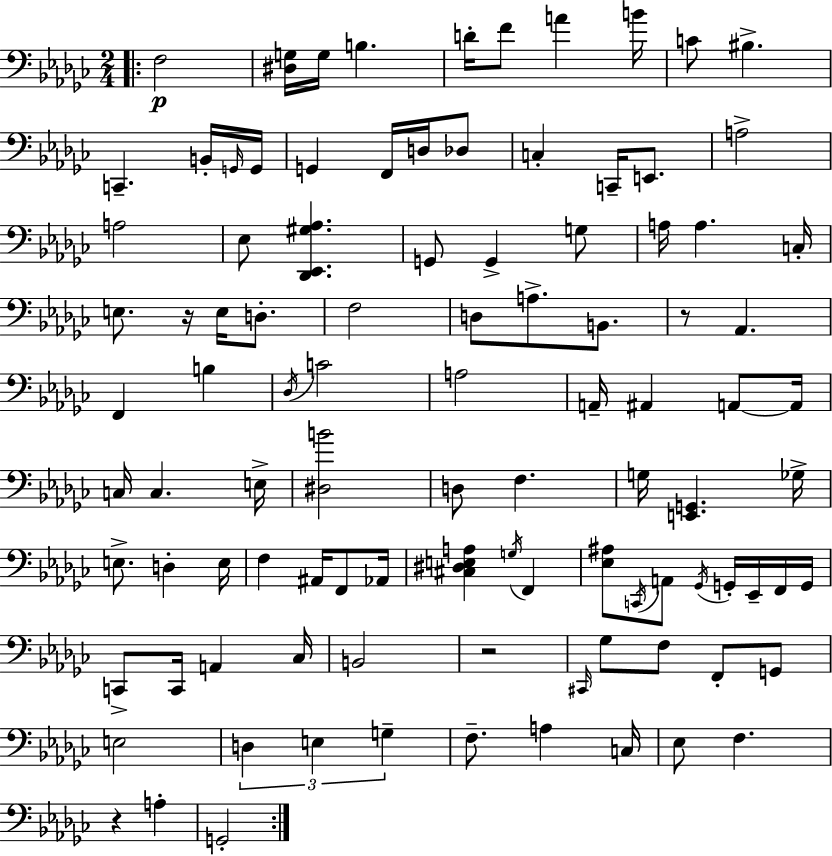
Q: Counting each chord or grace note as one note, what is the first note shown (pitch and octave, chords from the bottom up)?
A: F3